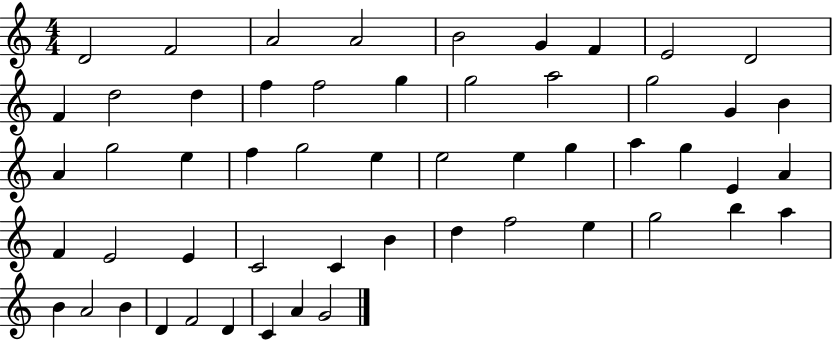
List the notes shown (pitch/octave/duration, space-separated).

D4/h F4/h A4/h A4/h B4/h G4/q F4/q E4/h D4/h F4/q D5/h D5/q F5/q F5/h G5/q G5/h A5/h G5/h G4/q B4/q A4/q G5/h E5/q F5/q G5/h E5/q E5/h E5/q G5/q A5/q G5/q E4/q A4/q F4/q E4/h E4/q C4/h C4/q B4/q D5/q F5/h E5/q G5/h B5/q A5/q B4/q A4/h B4/q D4/q F4/h D4/q C4/q A4/q G4/h